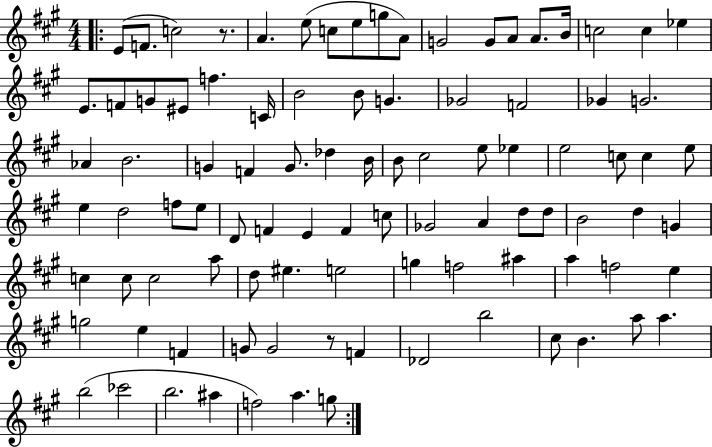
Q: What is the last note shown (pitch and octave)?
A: G5